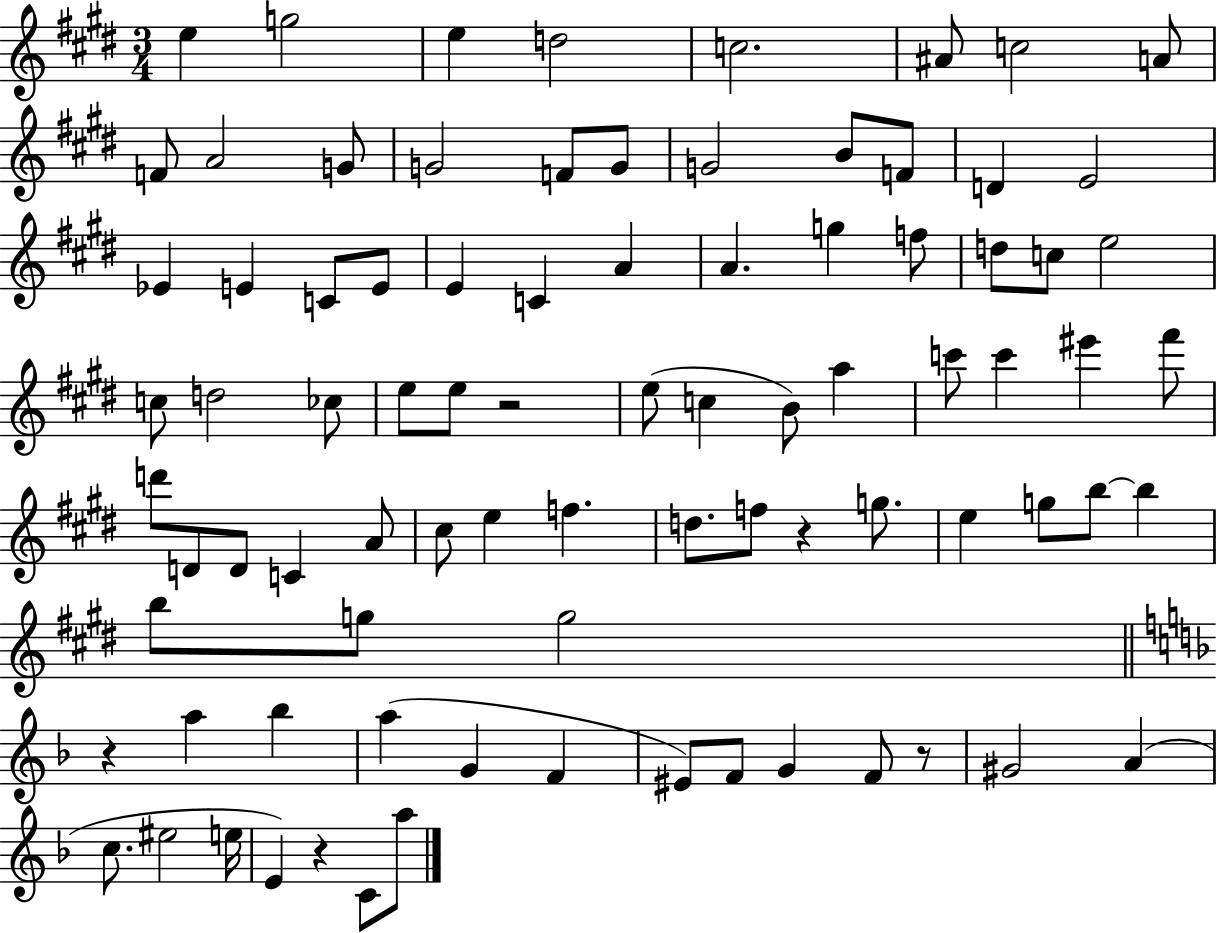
X:1
T:
M:3/4
L:1/8
K:E
e2 =g4 | e2 =d4 | =c6 | ^A =c4 =A |
=F A4 =G | =G4 =F =G | =G4 B =F | =D2 E4 |
_E2 =E2 =C =E | E2 =C2 A2 | A3 =g2 =f | =d =c e4 |
=c =d4 _c | e e z4 | (e =c2 B) a2 | =c' =c'2 ^e'2 f' |
=d' =D =D =C2 A | c e2 =f3 | =d3/2 =f z2 =g3/2 | e2 =g b- b2 |
b =g =g4 ||
K:F
z2 a2 b2 | (a2 G2 F2 | ^E) F G2 F z | ^G4 (A2 |
c3/2 ^e4 =e/2 | E2) z2 C a |]